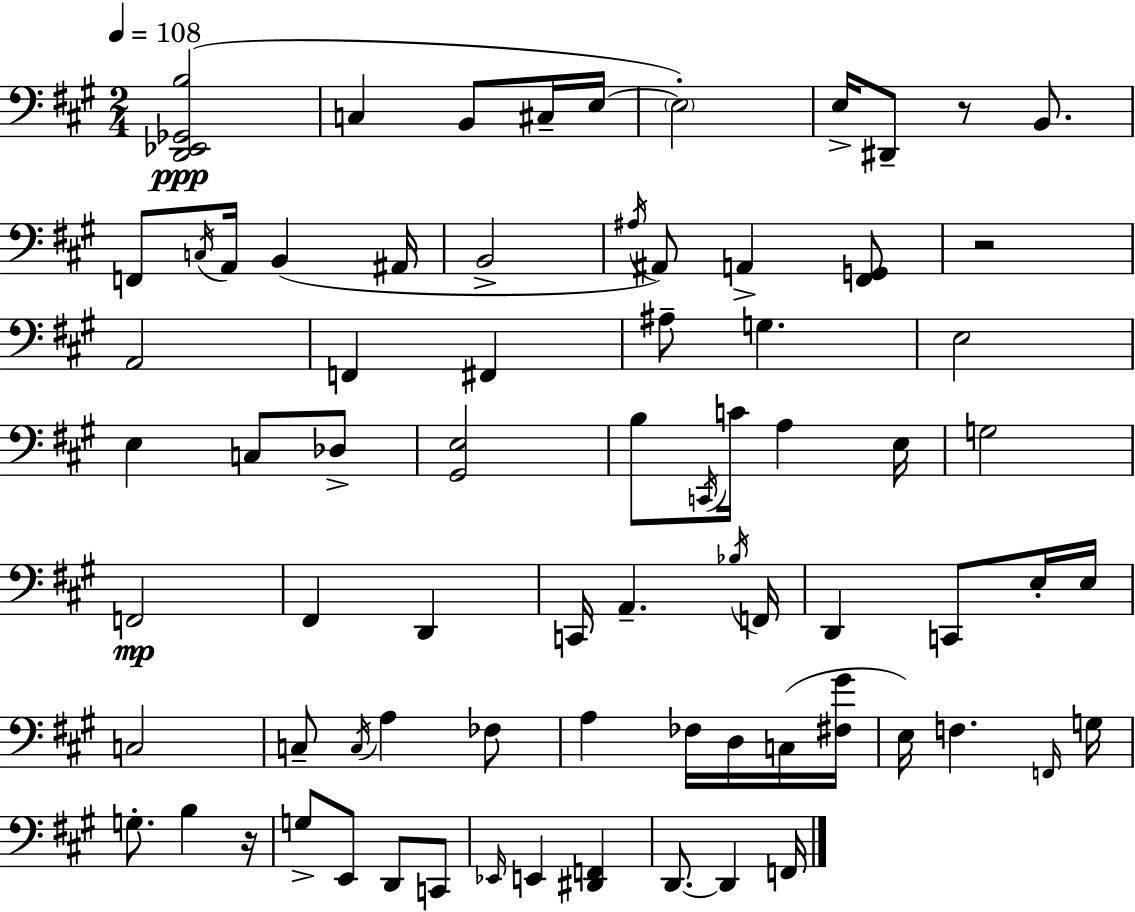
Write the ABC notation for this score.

X:1
T:
M:2/4
L:1/8
Q:1/4=108
K:A clef=bass
(!ppp![D,,_E,,_G,,B,]4 | =C,2 B,, !tenuto!^C,/2 E,/2- | .E,4) | !accent!E,/2 !tenuto!^D,, z B,,3/2 |
=F,, {/=C,/2} A,,/2 (B,,2 ^A,,/2 | !accent!B,,4 | {/^A,/2} ^A,,) !accent!=A,,2 [F,,=G,,] | z4 |
A,,4 | =F,,2 ^F,,2 | !tenuto!^A, =G,3 | E,4 |
E,2 =C, !accent!_D, | [G,,E,]4 | B, {/=C,,/2} =C/2 A,2 E,/2 | =G,4 |
!mp!=F,,4 | F,,2 D,,2 | =C,,/2 !tenuto!A,,3 {/_B,/2} =F,,/2 | D,,2 =C,, .E,/2 E,/2 |
=C,4 | !tenuto!=C, {/=C,/2} A,2 _F, | A,2 _F,/2 D,/2 (=C,/2 [^F,G]/2 | E,/2) =F,3 {=F,,/2} =G,/2 |
.=G,3/2 B,2 z/2 | !accent!=G, E,, D,, =C,, | {_E,,/2} =E,,2 [^D,,=F,,]2 | D,,3/2- D,,2 =F,,/2 |]